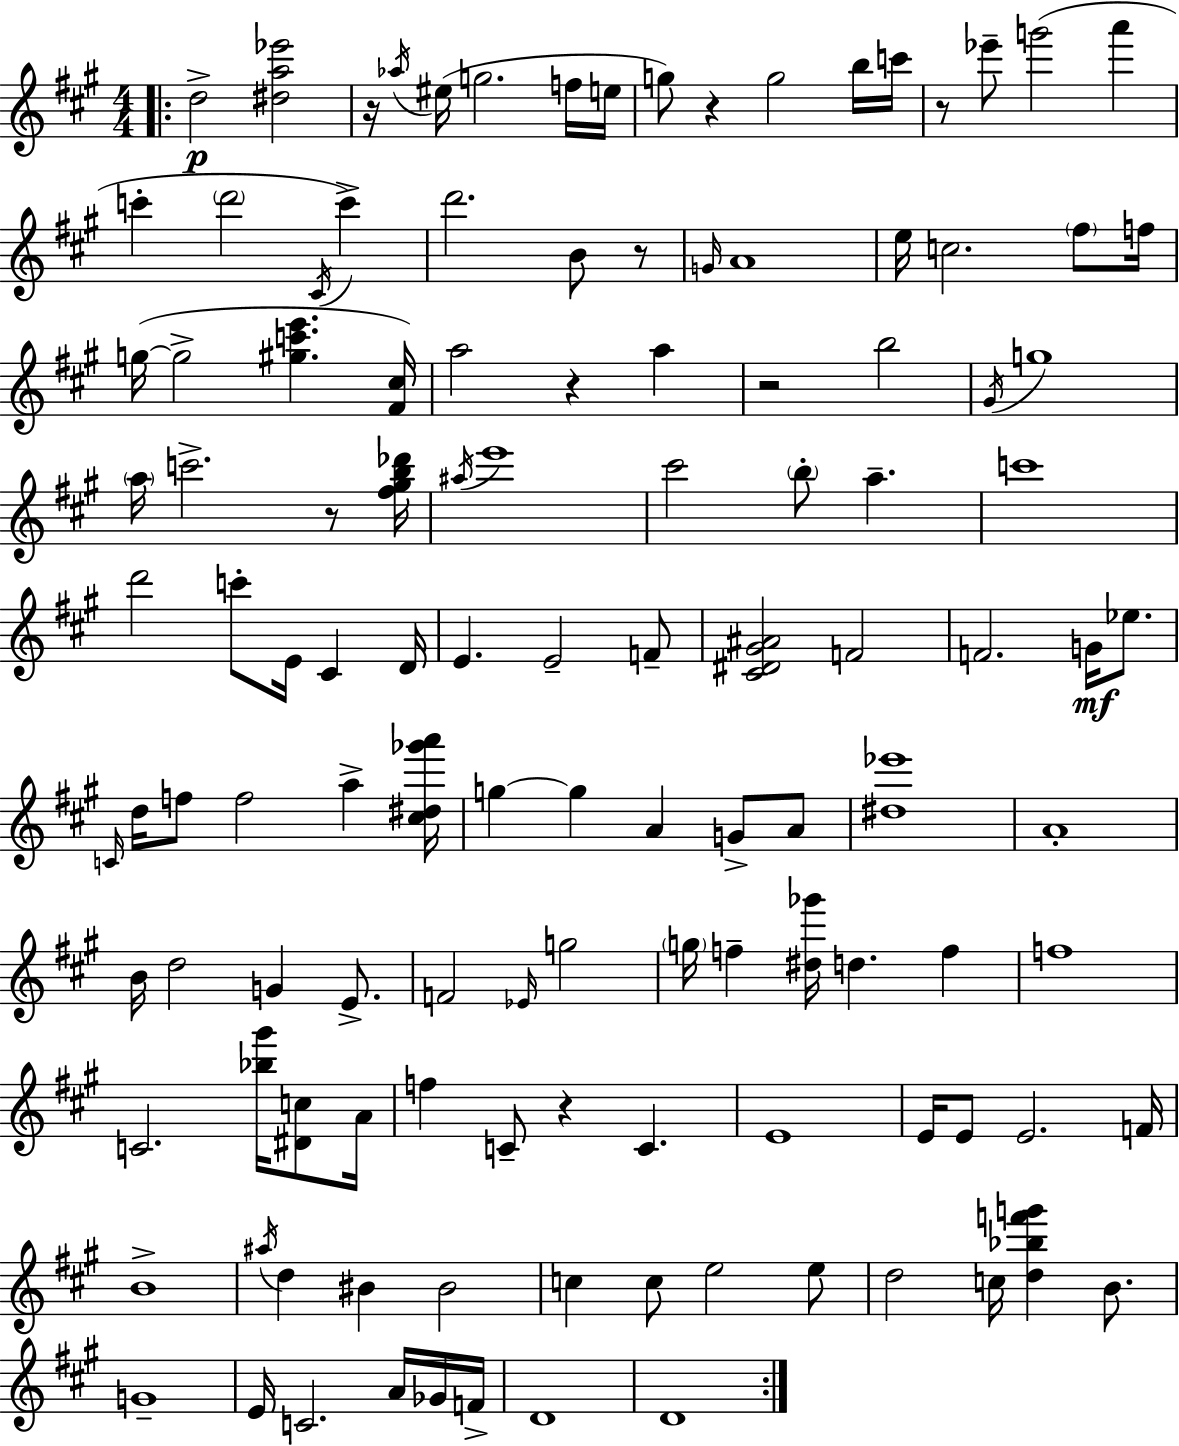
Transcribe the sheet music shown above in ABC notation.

X:1
T:
M:4/4
L:1/8
K:A
|: !p!!accent!d4 [^da_e']4 | z/2 {/_a/2} (^e/2 =g6 =f/2 =e/2 | =g) z2 =g4 b/2 =c'/2 | z !tenuto!_e' (=g'4 a'2 |
.=c'2 d'4 {/^C/2} !accent!=c'2) | d'6 B z | {=G/2} A8 | e/2 =c6 f =f/2 |
(=g/2- !accent!=g4 [^g=c'e']3 [F^c]/2) | a4 z2 a2 | z4 b4 | {/G/2} =g8 |
a/2 !accent!=c'6 z [fgb_d']/2 | {/^a/2} e'8 | c'4 .b !tenuto!a3 | =c'8 |
d'4 .=c' E/2 ^C2 D/2 | E3 !tenuto!E4 !tenuto!=F | [C^DG^A]4 =F4 | =F6 !mf!=G/2 _e3/2 |
{=C/2} d/2 =f =f4 !accent!a2 [^c^d_g'a']/2 | =g2- =g2 A2 !accent!=G A | [^d_e']8 | .A8 |
B/2 d4 =G2 !accent!E3/2 | =F4 {_E/2} =g4 | =g/2 !tenuto!=f2 [^d_g']/2 =d3 =f2 | =f8 |
=C6 [_bg']/2 [^D=c] A/2 | =f2 !tenuto!=C z2 =C3 | E8 | E/2 E E6 =F/2 |
!accent!B8 | {/^a/2} d2 ^B2 ^B4 | =c2 =c e4 e | d4 =c/2 [d_b=f'=g']2 =B3/2 |
!tenuto!=G8 | E/2 =C6 A/2 _G/2 !accent!=F/2 | D8 | D8 :|